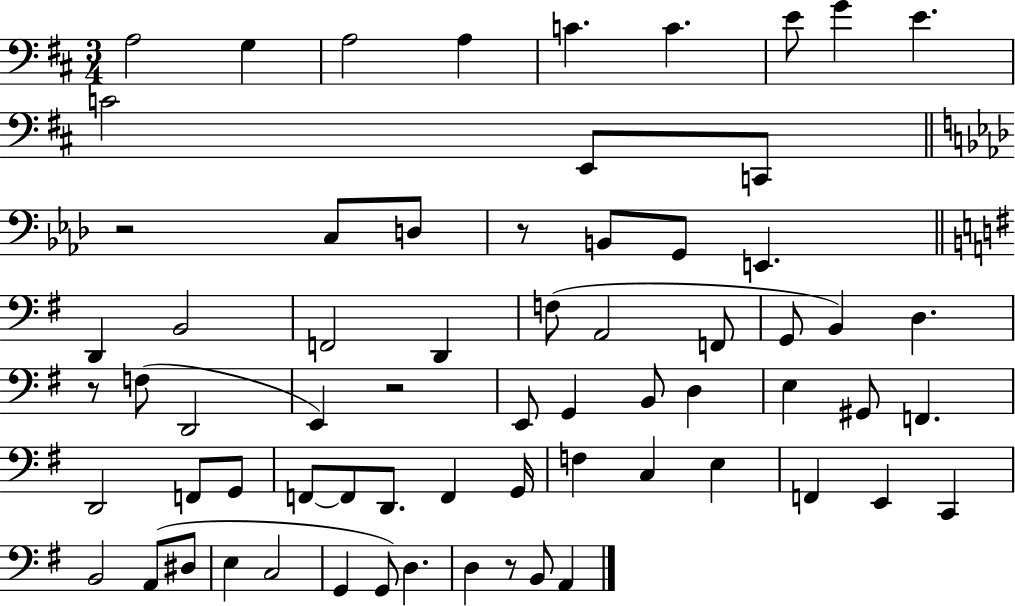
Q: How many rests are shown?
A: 5